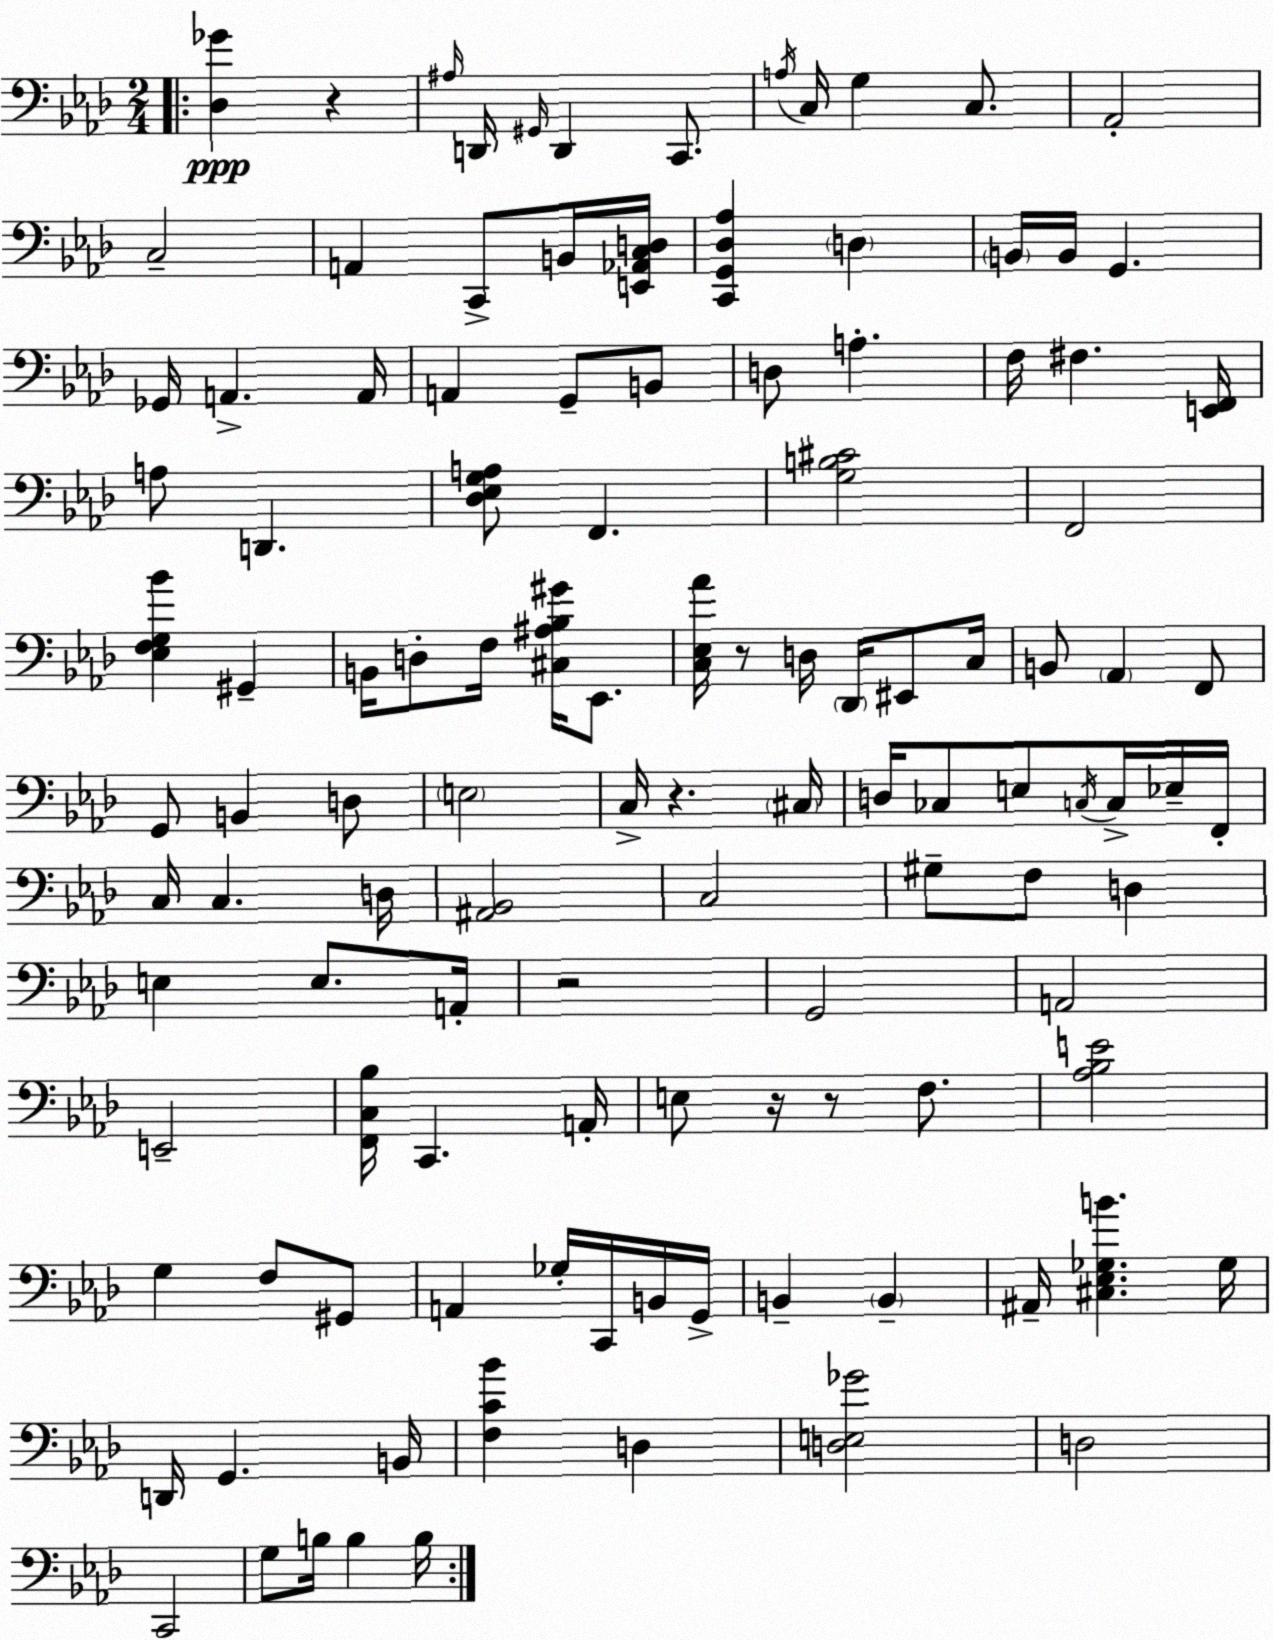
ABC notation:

X:1
T:
M:2/4
L:1/8
K:Fm clef=bass
|: !ppp![D,_G]2 z2 | {^A,/2} =D,,/2 {^G,,/2} =D,,2 C,,3/2 | {/=A,/2} C,/2 G,2 C,3/2 | .A,,4 |
!tenuto!C,4 | =A,,2 !accent!C,, =B,,/2 [=E,,_A,,C,=D,]/2 | [C,,G,,D,A,]2 =D,2 | =B,,/2 =B,,/2 G,,3 |
_G,,/2 !accent!=A,,3 =A,,/2 | =A,,2 !tenuto!G,, =B,, | =D, .=A,3 | F,/2 ^F,3 [=E,,=F,,]/2 |
=A, =D,,3 | [D,E,G,=A,] F,,3 | [G,=B,^C]4 | F,,4 |
[E,F,G,B]2 !tenuto!^G,,2 | =B,,/2 .=D, F,/2 [^C,^A,_B,^G]/2 E,,3/2 | [C,E,A]/2 z =D,/2 _D,,/2 ^E,, C,/2 | =B,, A,,2 F,, |
G,, =B,,2 =D, | =E,4 | !accent!C,/2 z3 ^C,/2 | =D,/2 _C, =E, {/=C,/2} !accent!=C,/2 !tenuto!_E,/2 .F,,/2 |
C,/2 C,3 =D,/2 | [^A,,B,,]4 | C,4 | !tenuto!^G, F, =D,2 |
=E,2 =E,3/2 .=A,,/2 | z4 | G,,4 | =A,,4 |
!tenuto!=E,,4 | [F,,C,B,]/2 C,,3 .=A,,/2 | =E, z/2 z F,3/2 | [A,B,=E]4 |
G,2 F, ^G,, | =A,,2 ._G,/2 C,,/2 =B,,/2 !accent!=G,,/2 | !tenuto!=B,,2 !tenuto!=B,,2 | !tenuto!^A,,/2 [^C,E,_G,=B]3 _G,/2 |
=D,,/2 G,,3 =B,,/2 | [F,CB]2 =D,2 | [=D,=E,_G]4 | =D,4 |
C,,4 | G, =B,/2 =B,2 =B,/2 :|